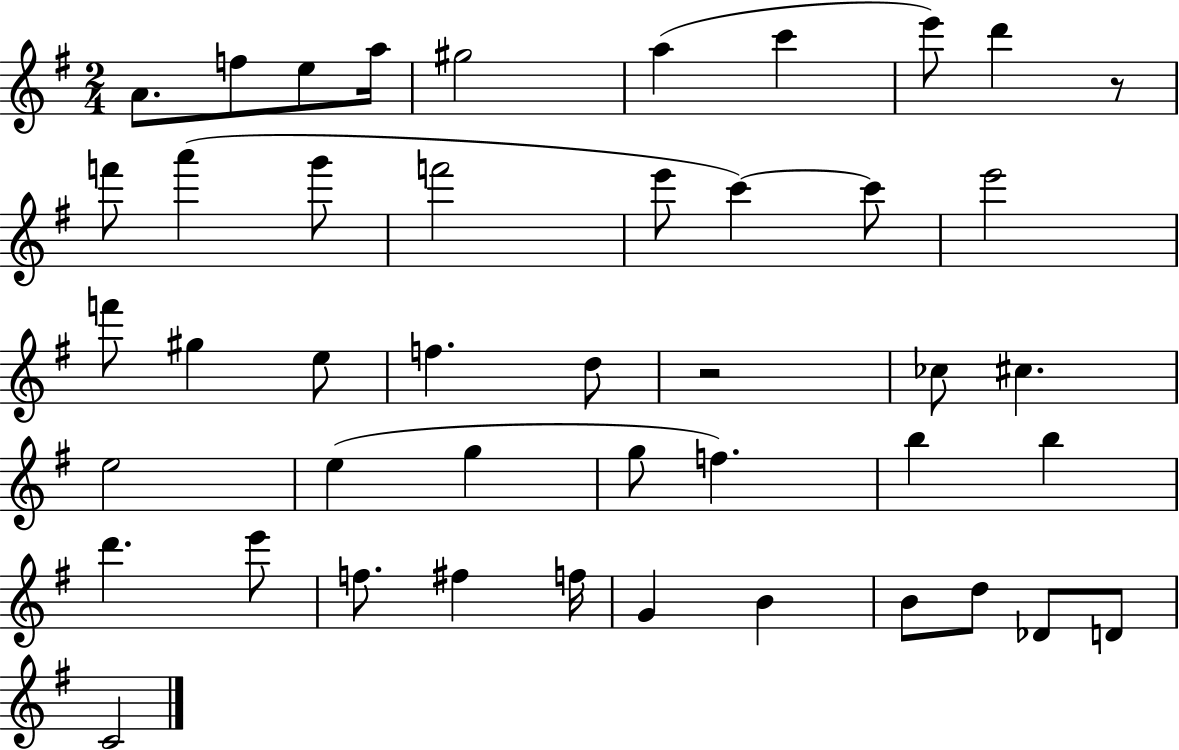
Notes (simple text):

A4/e. F5/e E5/e A5/s G#5/h A5/q C6/q E6/e D6/q R/e F6/e A6/q G6/e F6/h E6/e C6/q C6/e E6/h F6/e G#5/q E5/e F5/q. D5/e R/h Cb5/e C#5/q. E5/h E5/q G5/q G5/e F5/q. B5/q B5/q D6/q. E6/e F5/e. F#5/q F5/s G4/q B4/q B4/e D5/e Db4/e D4/e C4/h